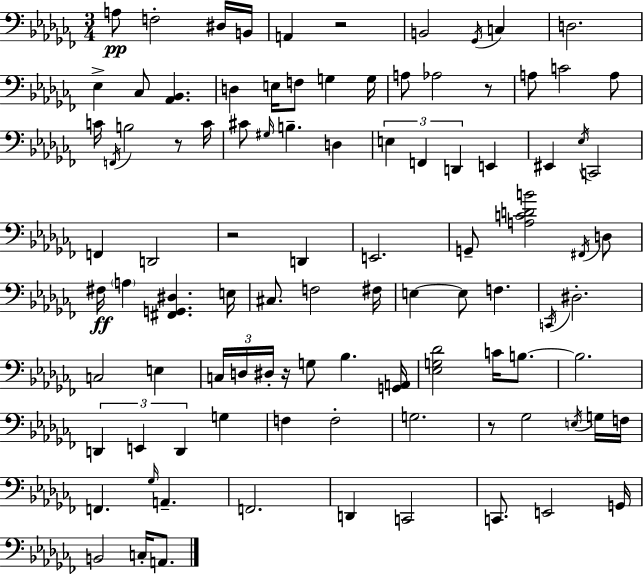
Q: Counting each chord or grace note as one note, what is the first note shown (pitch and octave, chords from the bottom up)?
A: A3